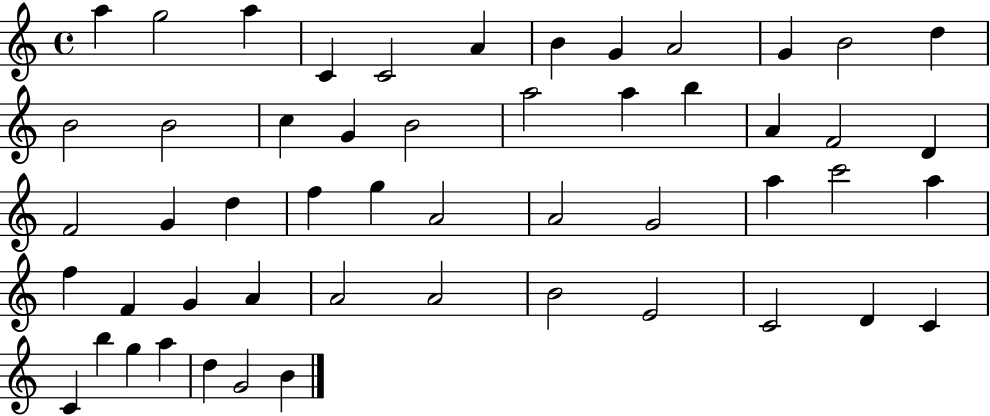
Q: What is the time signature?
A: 4/4